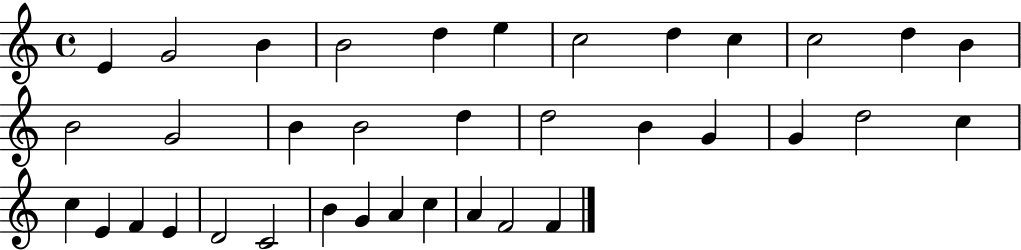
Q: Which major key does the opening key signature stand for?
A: C major